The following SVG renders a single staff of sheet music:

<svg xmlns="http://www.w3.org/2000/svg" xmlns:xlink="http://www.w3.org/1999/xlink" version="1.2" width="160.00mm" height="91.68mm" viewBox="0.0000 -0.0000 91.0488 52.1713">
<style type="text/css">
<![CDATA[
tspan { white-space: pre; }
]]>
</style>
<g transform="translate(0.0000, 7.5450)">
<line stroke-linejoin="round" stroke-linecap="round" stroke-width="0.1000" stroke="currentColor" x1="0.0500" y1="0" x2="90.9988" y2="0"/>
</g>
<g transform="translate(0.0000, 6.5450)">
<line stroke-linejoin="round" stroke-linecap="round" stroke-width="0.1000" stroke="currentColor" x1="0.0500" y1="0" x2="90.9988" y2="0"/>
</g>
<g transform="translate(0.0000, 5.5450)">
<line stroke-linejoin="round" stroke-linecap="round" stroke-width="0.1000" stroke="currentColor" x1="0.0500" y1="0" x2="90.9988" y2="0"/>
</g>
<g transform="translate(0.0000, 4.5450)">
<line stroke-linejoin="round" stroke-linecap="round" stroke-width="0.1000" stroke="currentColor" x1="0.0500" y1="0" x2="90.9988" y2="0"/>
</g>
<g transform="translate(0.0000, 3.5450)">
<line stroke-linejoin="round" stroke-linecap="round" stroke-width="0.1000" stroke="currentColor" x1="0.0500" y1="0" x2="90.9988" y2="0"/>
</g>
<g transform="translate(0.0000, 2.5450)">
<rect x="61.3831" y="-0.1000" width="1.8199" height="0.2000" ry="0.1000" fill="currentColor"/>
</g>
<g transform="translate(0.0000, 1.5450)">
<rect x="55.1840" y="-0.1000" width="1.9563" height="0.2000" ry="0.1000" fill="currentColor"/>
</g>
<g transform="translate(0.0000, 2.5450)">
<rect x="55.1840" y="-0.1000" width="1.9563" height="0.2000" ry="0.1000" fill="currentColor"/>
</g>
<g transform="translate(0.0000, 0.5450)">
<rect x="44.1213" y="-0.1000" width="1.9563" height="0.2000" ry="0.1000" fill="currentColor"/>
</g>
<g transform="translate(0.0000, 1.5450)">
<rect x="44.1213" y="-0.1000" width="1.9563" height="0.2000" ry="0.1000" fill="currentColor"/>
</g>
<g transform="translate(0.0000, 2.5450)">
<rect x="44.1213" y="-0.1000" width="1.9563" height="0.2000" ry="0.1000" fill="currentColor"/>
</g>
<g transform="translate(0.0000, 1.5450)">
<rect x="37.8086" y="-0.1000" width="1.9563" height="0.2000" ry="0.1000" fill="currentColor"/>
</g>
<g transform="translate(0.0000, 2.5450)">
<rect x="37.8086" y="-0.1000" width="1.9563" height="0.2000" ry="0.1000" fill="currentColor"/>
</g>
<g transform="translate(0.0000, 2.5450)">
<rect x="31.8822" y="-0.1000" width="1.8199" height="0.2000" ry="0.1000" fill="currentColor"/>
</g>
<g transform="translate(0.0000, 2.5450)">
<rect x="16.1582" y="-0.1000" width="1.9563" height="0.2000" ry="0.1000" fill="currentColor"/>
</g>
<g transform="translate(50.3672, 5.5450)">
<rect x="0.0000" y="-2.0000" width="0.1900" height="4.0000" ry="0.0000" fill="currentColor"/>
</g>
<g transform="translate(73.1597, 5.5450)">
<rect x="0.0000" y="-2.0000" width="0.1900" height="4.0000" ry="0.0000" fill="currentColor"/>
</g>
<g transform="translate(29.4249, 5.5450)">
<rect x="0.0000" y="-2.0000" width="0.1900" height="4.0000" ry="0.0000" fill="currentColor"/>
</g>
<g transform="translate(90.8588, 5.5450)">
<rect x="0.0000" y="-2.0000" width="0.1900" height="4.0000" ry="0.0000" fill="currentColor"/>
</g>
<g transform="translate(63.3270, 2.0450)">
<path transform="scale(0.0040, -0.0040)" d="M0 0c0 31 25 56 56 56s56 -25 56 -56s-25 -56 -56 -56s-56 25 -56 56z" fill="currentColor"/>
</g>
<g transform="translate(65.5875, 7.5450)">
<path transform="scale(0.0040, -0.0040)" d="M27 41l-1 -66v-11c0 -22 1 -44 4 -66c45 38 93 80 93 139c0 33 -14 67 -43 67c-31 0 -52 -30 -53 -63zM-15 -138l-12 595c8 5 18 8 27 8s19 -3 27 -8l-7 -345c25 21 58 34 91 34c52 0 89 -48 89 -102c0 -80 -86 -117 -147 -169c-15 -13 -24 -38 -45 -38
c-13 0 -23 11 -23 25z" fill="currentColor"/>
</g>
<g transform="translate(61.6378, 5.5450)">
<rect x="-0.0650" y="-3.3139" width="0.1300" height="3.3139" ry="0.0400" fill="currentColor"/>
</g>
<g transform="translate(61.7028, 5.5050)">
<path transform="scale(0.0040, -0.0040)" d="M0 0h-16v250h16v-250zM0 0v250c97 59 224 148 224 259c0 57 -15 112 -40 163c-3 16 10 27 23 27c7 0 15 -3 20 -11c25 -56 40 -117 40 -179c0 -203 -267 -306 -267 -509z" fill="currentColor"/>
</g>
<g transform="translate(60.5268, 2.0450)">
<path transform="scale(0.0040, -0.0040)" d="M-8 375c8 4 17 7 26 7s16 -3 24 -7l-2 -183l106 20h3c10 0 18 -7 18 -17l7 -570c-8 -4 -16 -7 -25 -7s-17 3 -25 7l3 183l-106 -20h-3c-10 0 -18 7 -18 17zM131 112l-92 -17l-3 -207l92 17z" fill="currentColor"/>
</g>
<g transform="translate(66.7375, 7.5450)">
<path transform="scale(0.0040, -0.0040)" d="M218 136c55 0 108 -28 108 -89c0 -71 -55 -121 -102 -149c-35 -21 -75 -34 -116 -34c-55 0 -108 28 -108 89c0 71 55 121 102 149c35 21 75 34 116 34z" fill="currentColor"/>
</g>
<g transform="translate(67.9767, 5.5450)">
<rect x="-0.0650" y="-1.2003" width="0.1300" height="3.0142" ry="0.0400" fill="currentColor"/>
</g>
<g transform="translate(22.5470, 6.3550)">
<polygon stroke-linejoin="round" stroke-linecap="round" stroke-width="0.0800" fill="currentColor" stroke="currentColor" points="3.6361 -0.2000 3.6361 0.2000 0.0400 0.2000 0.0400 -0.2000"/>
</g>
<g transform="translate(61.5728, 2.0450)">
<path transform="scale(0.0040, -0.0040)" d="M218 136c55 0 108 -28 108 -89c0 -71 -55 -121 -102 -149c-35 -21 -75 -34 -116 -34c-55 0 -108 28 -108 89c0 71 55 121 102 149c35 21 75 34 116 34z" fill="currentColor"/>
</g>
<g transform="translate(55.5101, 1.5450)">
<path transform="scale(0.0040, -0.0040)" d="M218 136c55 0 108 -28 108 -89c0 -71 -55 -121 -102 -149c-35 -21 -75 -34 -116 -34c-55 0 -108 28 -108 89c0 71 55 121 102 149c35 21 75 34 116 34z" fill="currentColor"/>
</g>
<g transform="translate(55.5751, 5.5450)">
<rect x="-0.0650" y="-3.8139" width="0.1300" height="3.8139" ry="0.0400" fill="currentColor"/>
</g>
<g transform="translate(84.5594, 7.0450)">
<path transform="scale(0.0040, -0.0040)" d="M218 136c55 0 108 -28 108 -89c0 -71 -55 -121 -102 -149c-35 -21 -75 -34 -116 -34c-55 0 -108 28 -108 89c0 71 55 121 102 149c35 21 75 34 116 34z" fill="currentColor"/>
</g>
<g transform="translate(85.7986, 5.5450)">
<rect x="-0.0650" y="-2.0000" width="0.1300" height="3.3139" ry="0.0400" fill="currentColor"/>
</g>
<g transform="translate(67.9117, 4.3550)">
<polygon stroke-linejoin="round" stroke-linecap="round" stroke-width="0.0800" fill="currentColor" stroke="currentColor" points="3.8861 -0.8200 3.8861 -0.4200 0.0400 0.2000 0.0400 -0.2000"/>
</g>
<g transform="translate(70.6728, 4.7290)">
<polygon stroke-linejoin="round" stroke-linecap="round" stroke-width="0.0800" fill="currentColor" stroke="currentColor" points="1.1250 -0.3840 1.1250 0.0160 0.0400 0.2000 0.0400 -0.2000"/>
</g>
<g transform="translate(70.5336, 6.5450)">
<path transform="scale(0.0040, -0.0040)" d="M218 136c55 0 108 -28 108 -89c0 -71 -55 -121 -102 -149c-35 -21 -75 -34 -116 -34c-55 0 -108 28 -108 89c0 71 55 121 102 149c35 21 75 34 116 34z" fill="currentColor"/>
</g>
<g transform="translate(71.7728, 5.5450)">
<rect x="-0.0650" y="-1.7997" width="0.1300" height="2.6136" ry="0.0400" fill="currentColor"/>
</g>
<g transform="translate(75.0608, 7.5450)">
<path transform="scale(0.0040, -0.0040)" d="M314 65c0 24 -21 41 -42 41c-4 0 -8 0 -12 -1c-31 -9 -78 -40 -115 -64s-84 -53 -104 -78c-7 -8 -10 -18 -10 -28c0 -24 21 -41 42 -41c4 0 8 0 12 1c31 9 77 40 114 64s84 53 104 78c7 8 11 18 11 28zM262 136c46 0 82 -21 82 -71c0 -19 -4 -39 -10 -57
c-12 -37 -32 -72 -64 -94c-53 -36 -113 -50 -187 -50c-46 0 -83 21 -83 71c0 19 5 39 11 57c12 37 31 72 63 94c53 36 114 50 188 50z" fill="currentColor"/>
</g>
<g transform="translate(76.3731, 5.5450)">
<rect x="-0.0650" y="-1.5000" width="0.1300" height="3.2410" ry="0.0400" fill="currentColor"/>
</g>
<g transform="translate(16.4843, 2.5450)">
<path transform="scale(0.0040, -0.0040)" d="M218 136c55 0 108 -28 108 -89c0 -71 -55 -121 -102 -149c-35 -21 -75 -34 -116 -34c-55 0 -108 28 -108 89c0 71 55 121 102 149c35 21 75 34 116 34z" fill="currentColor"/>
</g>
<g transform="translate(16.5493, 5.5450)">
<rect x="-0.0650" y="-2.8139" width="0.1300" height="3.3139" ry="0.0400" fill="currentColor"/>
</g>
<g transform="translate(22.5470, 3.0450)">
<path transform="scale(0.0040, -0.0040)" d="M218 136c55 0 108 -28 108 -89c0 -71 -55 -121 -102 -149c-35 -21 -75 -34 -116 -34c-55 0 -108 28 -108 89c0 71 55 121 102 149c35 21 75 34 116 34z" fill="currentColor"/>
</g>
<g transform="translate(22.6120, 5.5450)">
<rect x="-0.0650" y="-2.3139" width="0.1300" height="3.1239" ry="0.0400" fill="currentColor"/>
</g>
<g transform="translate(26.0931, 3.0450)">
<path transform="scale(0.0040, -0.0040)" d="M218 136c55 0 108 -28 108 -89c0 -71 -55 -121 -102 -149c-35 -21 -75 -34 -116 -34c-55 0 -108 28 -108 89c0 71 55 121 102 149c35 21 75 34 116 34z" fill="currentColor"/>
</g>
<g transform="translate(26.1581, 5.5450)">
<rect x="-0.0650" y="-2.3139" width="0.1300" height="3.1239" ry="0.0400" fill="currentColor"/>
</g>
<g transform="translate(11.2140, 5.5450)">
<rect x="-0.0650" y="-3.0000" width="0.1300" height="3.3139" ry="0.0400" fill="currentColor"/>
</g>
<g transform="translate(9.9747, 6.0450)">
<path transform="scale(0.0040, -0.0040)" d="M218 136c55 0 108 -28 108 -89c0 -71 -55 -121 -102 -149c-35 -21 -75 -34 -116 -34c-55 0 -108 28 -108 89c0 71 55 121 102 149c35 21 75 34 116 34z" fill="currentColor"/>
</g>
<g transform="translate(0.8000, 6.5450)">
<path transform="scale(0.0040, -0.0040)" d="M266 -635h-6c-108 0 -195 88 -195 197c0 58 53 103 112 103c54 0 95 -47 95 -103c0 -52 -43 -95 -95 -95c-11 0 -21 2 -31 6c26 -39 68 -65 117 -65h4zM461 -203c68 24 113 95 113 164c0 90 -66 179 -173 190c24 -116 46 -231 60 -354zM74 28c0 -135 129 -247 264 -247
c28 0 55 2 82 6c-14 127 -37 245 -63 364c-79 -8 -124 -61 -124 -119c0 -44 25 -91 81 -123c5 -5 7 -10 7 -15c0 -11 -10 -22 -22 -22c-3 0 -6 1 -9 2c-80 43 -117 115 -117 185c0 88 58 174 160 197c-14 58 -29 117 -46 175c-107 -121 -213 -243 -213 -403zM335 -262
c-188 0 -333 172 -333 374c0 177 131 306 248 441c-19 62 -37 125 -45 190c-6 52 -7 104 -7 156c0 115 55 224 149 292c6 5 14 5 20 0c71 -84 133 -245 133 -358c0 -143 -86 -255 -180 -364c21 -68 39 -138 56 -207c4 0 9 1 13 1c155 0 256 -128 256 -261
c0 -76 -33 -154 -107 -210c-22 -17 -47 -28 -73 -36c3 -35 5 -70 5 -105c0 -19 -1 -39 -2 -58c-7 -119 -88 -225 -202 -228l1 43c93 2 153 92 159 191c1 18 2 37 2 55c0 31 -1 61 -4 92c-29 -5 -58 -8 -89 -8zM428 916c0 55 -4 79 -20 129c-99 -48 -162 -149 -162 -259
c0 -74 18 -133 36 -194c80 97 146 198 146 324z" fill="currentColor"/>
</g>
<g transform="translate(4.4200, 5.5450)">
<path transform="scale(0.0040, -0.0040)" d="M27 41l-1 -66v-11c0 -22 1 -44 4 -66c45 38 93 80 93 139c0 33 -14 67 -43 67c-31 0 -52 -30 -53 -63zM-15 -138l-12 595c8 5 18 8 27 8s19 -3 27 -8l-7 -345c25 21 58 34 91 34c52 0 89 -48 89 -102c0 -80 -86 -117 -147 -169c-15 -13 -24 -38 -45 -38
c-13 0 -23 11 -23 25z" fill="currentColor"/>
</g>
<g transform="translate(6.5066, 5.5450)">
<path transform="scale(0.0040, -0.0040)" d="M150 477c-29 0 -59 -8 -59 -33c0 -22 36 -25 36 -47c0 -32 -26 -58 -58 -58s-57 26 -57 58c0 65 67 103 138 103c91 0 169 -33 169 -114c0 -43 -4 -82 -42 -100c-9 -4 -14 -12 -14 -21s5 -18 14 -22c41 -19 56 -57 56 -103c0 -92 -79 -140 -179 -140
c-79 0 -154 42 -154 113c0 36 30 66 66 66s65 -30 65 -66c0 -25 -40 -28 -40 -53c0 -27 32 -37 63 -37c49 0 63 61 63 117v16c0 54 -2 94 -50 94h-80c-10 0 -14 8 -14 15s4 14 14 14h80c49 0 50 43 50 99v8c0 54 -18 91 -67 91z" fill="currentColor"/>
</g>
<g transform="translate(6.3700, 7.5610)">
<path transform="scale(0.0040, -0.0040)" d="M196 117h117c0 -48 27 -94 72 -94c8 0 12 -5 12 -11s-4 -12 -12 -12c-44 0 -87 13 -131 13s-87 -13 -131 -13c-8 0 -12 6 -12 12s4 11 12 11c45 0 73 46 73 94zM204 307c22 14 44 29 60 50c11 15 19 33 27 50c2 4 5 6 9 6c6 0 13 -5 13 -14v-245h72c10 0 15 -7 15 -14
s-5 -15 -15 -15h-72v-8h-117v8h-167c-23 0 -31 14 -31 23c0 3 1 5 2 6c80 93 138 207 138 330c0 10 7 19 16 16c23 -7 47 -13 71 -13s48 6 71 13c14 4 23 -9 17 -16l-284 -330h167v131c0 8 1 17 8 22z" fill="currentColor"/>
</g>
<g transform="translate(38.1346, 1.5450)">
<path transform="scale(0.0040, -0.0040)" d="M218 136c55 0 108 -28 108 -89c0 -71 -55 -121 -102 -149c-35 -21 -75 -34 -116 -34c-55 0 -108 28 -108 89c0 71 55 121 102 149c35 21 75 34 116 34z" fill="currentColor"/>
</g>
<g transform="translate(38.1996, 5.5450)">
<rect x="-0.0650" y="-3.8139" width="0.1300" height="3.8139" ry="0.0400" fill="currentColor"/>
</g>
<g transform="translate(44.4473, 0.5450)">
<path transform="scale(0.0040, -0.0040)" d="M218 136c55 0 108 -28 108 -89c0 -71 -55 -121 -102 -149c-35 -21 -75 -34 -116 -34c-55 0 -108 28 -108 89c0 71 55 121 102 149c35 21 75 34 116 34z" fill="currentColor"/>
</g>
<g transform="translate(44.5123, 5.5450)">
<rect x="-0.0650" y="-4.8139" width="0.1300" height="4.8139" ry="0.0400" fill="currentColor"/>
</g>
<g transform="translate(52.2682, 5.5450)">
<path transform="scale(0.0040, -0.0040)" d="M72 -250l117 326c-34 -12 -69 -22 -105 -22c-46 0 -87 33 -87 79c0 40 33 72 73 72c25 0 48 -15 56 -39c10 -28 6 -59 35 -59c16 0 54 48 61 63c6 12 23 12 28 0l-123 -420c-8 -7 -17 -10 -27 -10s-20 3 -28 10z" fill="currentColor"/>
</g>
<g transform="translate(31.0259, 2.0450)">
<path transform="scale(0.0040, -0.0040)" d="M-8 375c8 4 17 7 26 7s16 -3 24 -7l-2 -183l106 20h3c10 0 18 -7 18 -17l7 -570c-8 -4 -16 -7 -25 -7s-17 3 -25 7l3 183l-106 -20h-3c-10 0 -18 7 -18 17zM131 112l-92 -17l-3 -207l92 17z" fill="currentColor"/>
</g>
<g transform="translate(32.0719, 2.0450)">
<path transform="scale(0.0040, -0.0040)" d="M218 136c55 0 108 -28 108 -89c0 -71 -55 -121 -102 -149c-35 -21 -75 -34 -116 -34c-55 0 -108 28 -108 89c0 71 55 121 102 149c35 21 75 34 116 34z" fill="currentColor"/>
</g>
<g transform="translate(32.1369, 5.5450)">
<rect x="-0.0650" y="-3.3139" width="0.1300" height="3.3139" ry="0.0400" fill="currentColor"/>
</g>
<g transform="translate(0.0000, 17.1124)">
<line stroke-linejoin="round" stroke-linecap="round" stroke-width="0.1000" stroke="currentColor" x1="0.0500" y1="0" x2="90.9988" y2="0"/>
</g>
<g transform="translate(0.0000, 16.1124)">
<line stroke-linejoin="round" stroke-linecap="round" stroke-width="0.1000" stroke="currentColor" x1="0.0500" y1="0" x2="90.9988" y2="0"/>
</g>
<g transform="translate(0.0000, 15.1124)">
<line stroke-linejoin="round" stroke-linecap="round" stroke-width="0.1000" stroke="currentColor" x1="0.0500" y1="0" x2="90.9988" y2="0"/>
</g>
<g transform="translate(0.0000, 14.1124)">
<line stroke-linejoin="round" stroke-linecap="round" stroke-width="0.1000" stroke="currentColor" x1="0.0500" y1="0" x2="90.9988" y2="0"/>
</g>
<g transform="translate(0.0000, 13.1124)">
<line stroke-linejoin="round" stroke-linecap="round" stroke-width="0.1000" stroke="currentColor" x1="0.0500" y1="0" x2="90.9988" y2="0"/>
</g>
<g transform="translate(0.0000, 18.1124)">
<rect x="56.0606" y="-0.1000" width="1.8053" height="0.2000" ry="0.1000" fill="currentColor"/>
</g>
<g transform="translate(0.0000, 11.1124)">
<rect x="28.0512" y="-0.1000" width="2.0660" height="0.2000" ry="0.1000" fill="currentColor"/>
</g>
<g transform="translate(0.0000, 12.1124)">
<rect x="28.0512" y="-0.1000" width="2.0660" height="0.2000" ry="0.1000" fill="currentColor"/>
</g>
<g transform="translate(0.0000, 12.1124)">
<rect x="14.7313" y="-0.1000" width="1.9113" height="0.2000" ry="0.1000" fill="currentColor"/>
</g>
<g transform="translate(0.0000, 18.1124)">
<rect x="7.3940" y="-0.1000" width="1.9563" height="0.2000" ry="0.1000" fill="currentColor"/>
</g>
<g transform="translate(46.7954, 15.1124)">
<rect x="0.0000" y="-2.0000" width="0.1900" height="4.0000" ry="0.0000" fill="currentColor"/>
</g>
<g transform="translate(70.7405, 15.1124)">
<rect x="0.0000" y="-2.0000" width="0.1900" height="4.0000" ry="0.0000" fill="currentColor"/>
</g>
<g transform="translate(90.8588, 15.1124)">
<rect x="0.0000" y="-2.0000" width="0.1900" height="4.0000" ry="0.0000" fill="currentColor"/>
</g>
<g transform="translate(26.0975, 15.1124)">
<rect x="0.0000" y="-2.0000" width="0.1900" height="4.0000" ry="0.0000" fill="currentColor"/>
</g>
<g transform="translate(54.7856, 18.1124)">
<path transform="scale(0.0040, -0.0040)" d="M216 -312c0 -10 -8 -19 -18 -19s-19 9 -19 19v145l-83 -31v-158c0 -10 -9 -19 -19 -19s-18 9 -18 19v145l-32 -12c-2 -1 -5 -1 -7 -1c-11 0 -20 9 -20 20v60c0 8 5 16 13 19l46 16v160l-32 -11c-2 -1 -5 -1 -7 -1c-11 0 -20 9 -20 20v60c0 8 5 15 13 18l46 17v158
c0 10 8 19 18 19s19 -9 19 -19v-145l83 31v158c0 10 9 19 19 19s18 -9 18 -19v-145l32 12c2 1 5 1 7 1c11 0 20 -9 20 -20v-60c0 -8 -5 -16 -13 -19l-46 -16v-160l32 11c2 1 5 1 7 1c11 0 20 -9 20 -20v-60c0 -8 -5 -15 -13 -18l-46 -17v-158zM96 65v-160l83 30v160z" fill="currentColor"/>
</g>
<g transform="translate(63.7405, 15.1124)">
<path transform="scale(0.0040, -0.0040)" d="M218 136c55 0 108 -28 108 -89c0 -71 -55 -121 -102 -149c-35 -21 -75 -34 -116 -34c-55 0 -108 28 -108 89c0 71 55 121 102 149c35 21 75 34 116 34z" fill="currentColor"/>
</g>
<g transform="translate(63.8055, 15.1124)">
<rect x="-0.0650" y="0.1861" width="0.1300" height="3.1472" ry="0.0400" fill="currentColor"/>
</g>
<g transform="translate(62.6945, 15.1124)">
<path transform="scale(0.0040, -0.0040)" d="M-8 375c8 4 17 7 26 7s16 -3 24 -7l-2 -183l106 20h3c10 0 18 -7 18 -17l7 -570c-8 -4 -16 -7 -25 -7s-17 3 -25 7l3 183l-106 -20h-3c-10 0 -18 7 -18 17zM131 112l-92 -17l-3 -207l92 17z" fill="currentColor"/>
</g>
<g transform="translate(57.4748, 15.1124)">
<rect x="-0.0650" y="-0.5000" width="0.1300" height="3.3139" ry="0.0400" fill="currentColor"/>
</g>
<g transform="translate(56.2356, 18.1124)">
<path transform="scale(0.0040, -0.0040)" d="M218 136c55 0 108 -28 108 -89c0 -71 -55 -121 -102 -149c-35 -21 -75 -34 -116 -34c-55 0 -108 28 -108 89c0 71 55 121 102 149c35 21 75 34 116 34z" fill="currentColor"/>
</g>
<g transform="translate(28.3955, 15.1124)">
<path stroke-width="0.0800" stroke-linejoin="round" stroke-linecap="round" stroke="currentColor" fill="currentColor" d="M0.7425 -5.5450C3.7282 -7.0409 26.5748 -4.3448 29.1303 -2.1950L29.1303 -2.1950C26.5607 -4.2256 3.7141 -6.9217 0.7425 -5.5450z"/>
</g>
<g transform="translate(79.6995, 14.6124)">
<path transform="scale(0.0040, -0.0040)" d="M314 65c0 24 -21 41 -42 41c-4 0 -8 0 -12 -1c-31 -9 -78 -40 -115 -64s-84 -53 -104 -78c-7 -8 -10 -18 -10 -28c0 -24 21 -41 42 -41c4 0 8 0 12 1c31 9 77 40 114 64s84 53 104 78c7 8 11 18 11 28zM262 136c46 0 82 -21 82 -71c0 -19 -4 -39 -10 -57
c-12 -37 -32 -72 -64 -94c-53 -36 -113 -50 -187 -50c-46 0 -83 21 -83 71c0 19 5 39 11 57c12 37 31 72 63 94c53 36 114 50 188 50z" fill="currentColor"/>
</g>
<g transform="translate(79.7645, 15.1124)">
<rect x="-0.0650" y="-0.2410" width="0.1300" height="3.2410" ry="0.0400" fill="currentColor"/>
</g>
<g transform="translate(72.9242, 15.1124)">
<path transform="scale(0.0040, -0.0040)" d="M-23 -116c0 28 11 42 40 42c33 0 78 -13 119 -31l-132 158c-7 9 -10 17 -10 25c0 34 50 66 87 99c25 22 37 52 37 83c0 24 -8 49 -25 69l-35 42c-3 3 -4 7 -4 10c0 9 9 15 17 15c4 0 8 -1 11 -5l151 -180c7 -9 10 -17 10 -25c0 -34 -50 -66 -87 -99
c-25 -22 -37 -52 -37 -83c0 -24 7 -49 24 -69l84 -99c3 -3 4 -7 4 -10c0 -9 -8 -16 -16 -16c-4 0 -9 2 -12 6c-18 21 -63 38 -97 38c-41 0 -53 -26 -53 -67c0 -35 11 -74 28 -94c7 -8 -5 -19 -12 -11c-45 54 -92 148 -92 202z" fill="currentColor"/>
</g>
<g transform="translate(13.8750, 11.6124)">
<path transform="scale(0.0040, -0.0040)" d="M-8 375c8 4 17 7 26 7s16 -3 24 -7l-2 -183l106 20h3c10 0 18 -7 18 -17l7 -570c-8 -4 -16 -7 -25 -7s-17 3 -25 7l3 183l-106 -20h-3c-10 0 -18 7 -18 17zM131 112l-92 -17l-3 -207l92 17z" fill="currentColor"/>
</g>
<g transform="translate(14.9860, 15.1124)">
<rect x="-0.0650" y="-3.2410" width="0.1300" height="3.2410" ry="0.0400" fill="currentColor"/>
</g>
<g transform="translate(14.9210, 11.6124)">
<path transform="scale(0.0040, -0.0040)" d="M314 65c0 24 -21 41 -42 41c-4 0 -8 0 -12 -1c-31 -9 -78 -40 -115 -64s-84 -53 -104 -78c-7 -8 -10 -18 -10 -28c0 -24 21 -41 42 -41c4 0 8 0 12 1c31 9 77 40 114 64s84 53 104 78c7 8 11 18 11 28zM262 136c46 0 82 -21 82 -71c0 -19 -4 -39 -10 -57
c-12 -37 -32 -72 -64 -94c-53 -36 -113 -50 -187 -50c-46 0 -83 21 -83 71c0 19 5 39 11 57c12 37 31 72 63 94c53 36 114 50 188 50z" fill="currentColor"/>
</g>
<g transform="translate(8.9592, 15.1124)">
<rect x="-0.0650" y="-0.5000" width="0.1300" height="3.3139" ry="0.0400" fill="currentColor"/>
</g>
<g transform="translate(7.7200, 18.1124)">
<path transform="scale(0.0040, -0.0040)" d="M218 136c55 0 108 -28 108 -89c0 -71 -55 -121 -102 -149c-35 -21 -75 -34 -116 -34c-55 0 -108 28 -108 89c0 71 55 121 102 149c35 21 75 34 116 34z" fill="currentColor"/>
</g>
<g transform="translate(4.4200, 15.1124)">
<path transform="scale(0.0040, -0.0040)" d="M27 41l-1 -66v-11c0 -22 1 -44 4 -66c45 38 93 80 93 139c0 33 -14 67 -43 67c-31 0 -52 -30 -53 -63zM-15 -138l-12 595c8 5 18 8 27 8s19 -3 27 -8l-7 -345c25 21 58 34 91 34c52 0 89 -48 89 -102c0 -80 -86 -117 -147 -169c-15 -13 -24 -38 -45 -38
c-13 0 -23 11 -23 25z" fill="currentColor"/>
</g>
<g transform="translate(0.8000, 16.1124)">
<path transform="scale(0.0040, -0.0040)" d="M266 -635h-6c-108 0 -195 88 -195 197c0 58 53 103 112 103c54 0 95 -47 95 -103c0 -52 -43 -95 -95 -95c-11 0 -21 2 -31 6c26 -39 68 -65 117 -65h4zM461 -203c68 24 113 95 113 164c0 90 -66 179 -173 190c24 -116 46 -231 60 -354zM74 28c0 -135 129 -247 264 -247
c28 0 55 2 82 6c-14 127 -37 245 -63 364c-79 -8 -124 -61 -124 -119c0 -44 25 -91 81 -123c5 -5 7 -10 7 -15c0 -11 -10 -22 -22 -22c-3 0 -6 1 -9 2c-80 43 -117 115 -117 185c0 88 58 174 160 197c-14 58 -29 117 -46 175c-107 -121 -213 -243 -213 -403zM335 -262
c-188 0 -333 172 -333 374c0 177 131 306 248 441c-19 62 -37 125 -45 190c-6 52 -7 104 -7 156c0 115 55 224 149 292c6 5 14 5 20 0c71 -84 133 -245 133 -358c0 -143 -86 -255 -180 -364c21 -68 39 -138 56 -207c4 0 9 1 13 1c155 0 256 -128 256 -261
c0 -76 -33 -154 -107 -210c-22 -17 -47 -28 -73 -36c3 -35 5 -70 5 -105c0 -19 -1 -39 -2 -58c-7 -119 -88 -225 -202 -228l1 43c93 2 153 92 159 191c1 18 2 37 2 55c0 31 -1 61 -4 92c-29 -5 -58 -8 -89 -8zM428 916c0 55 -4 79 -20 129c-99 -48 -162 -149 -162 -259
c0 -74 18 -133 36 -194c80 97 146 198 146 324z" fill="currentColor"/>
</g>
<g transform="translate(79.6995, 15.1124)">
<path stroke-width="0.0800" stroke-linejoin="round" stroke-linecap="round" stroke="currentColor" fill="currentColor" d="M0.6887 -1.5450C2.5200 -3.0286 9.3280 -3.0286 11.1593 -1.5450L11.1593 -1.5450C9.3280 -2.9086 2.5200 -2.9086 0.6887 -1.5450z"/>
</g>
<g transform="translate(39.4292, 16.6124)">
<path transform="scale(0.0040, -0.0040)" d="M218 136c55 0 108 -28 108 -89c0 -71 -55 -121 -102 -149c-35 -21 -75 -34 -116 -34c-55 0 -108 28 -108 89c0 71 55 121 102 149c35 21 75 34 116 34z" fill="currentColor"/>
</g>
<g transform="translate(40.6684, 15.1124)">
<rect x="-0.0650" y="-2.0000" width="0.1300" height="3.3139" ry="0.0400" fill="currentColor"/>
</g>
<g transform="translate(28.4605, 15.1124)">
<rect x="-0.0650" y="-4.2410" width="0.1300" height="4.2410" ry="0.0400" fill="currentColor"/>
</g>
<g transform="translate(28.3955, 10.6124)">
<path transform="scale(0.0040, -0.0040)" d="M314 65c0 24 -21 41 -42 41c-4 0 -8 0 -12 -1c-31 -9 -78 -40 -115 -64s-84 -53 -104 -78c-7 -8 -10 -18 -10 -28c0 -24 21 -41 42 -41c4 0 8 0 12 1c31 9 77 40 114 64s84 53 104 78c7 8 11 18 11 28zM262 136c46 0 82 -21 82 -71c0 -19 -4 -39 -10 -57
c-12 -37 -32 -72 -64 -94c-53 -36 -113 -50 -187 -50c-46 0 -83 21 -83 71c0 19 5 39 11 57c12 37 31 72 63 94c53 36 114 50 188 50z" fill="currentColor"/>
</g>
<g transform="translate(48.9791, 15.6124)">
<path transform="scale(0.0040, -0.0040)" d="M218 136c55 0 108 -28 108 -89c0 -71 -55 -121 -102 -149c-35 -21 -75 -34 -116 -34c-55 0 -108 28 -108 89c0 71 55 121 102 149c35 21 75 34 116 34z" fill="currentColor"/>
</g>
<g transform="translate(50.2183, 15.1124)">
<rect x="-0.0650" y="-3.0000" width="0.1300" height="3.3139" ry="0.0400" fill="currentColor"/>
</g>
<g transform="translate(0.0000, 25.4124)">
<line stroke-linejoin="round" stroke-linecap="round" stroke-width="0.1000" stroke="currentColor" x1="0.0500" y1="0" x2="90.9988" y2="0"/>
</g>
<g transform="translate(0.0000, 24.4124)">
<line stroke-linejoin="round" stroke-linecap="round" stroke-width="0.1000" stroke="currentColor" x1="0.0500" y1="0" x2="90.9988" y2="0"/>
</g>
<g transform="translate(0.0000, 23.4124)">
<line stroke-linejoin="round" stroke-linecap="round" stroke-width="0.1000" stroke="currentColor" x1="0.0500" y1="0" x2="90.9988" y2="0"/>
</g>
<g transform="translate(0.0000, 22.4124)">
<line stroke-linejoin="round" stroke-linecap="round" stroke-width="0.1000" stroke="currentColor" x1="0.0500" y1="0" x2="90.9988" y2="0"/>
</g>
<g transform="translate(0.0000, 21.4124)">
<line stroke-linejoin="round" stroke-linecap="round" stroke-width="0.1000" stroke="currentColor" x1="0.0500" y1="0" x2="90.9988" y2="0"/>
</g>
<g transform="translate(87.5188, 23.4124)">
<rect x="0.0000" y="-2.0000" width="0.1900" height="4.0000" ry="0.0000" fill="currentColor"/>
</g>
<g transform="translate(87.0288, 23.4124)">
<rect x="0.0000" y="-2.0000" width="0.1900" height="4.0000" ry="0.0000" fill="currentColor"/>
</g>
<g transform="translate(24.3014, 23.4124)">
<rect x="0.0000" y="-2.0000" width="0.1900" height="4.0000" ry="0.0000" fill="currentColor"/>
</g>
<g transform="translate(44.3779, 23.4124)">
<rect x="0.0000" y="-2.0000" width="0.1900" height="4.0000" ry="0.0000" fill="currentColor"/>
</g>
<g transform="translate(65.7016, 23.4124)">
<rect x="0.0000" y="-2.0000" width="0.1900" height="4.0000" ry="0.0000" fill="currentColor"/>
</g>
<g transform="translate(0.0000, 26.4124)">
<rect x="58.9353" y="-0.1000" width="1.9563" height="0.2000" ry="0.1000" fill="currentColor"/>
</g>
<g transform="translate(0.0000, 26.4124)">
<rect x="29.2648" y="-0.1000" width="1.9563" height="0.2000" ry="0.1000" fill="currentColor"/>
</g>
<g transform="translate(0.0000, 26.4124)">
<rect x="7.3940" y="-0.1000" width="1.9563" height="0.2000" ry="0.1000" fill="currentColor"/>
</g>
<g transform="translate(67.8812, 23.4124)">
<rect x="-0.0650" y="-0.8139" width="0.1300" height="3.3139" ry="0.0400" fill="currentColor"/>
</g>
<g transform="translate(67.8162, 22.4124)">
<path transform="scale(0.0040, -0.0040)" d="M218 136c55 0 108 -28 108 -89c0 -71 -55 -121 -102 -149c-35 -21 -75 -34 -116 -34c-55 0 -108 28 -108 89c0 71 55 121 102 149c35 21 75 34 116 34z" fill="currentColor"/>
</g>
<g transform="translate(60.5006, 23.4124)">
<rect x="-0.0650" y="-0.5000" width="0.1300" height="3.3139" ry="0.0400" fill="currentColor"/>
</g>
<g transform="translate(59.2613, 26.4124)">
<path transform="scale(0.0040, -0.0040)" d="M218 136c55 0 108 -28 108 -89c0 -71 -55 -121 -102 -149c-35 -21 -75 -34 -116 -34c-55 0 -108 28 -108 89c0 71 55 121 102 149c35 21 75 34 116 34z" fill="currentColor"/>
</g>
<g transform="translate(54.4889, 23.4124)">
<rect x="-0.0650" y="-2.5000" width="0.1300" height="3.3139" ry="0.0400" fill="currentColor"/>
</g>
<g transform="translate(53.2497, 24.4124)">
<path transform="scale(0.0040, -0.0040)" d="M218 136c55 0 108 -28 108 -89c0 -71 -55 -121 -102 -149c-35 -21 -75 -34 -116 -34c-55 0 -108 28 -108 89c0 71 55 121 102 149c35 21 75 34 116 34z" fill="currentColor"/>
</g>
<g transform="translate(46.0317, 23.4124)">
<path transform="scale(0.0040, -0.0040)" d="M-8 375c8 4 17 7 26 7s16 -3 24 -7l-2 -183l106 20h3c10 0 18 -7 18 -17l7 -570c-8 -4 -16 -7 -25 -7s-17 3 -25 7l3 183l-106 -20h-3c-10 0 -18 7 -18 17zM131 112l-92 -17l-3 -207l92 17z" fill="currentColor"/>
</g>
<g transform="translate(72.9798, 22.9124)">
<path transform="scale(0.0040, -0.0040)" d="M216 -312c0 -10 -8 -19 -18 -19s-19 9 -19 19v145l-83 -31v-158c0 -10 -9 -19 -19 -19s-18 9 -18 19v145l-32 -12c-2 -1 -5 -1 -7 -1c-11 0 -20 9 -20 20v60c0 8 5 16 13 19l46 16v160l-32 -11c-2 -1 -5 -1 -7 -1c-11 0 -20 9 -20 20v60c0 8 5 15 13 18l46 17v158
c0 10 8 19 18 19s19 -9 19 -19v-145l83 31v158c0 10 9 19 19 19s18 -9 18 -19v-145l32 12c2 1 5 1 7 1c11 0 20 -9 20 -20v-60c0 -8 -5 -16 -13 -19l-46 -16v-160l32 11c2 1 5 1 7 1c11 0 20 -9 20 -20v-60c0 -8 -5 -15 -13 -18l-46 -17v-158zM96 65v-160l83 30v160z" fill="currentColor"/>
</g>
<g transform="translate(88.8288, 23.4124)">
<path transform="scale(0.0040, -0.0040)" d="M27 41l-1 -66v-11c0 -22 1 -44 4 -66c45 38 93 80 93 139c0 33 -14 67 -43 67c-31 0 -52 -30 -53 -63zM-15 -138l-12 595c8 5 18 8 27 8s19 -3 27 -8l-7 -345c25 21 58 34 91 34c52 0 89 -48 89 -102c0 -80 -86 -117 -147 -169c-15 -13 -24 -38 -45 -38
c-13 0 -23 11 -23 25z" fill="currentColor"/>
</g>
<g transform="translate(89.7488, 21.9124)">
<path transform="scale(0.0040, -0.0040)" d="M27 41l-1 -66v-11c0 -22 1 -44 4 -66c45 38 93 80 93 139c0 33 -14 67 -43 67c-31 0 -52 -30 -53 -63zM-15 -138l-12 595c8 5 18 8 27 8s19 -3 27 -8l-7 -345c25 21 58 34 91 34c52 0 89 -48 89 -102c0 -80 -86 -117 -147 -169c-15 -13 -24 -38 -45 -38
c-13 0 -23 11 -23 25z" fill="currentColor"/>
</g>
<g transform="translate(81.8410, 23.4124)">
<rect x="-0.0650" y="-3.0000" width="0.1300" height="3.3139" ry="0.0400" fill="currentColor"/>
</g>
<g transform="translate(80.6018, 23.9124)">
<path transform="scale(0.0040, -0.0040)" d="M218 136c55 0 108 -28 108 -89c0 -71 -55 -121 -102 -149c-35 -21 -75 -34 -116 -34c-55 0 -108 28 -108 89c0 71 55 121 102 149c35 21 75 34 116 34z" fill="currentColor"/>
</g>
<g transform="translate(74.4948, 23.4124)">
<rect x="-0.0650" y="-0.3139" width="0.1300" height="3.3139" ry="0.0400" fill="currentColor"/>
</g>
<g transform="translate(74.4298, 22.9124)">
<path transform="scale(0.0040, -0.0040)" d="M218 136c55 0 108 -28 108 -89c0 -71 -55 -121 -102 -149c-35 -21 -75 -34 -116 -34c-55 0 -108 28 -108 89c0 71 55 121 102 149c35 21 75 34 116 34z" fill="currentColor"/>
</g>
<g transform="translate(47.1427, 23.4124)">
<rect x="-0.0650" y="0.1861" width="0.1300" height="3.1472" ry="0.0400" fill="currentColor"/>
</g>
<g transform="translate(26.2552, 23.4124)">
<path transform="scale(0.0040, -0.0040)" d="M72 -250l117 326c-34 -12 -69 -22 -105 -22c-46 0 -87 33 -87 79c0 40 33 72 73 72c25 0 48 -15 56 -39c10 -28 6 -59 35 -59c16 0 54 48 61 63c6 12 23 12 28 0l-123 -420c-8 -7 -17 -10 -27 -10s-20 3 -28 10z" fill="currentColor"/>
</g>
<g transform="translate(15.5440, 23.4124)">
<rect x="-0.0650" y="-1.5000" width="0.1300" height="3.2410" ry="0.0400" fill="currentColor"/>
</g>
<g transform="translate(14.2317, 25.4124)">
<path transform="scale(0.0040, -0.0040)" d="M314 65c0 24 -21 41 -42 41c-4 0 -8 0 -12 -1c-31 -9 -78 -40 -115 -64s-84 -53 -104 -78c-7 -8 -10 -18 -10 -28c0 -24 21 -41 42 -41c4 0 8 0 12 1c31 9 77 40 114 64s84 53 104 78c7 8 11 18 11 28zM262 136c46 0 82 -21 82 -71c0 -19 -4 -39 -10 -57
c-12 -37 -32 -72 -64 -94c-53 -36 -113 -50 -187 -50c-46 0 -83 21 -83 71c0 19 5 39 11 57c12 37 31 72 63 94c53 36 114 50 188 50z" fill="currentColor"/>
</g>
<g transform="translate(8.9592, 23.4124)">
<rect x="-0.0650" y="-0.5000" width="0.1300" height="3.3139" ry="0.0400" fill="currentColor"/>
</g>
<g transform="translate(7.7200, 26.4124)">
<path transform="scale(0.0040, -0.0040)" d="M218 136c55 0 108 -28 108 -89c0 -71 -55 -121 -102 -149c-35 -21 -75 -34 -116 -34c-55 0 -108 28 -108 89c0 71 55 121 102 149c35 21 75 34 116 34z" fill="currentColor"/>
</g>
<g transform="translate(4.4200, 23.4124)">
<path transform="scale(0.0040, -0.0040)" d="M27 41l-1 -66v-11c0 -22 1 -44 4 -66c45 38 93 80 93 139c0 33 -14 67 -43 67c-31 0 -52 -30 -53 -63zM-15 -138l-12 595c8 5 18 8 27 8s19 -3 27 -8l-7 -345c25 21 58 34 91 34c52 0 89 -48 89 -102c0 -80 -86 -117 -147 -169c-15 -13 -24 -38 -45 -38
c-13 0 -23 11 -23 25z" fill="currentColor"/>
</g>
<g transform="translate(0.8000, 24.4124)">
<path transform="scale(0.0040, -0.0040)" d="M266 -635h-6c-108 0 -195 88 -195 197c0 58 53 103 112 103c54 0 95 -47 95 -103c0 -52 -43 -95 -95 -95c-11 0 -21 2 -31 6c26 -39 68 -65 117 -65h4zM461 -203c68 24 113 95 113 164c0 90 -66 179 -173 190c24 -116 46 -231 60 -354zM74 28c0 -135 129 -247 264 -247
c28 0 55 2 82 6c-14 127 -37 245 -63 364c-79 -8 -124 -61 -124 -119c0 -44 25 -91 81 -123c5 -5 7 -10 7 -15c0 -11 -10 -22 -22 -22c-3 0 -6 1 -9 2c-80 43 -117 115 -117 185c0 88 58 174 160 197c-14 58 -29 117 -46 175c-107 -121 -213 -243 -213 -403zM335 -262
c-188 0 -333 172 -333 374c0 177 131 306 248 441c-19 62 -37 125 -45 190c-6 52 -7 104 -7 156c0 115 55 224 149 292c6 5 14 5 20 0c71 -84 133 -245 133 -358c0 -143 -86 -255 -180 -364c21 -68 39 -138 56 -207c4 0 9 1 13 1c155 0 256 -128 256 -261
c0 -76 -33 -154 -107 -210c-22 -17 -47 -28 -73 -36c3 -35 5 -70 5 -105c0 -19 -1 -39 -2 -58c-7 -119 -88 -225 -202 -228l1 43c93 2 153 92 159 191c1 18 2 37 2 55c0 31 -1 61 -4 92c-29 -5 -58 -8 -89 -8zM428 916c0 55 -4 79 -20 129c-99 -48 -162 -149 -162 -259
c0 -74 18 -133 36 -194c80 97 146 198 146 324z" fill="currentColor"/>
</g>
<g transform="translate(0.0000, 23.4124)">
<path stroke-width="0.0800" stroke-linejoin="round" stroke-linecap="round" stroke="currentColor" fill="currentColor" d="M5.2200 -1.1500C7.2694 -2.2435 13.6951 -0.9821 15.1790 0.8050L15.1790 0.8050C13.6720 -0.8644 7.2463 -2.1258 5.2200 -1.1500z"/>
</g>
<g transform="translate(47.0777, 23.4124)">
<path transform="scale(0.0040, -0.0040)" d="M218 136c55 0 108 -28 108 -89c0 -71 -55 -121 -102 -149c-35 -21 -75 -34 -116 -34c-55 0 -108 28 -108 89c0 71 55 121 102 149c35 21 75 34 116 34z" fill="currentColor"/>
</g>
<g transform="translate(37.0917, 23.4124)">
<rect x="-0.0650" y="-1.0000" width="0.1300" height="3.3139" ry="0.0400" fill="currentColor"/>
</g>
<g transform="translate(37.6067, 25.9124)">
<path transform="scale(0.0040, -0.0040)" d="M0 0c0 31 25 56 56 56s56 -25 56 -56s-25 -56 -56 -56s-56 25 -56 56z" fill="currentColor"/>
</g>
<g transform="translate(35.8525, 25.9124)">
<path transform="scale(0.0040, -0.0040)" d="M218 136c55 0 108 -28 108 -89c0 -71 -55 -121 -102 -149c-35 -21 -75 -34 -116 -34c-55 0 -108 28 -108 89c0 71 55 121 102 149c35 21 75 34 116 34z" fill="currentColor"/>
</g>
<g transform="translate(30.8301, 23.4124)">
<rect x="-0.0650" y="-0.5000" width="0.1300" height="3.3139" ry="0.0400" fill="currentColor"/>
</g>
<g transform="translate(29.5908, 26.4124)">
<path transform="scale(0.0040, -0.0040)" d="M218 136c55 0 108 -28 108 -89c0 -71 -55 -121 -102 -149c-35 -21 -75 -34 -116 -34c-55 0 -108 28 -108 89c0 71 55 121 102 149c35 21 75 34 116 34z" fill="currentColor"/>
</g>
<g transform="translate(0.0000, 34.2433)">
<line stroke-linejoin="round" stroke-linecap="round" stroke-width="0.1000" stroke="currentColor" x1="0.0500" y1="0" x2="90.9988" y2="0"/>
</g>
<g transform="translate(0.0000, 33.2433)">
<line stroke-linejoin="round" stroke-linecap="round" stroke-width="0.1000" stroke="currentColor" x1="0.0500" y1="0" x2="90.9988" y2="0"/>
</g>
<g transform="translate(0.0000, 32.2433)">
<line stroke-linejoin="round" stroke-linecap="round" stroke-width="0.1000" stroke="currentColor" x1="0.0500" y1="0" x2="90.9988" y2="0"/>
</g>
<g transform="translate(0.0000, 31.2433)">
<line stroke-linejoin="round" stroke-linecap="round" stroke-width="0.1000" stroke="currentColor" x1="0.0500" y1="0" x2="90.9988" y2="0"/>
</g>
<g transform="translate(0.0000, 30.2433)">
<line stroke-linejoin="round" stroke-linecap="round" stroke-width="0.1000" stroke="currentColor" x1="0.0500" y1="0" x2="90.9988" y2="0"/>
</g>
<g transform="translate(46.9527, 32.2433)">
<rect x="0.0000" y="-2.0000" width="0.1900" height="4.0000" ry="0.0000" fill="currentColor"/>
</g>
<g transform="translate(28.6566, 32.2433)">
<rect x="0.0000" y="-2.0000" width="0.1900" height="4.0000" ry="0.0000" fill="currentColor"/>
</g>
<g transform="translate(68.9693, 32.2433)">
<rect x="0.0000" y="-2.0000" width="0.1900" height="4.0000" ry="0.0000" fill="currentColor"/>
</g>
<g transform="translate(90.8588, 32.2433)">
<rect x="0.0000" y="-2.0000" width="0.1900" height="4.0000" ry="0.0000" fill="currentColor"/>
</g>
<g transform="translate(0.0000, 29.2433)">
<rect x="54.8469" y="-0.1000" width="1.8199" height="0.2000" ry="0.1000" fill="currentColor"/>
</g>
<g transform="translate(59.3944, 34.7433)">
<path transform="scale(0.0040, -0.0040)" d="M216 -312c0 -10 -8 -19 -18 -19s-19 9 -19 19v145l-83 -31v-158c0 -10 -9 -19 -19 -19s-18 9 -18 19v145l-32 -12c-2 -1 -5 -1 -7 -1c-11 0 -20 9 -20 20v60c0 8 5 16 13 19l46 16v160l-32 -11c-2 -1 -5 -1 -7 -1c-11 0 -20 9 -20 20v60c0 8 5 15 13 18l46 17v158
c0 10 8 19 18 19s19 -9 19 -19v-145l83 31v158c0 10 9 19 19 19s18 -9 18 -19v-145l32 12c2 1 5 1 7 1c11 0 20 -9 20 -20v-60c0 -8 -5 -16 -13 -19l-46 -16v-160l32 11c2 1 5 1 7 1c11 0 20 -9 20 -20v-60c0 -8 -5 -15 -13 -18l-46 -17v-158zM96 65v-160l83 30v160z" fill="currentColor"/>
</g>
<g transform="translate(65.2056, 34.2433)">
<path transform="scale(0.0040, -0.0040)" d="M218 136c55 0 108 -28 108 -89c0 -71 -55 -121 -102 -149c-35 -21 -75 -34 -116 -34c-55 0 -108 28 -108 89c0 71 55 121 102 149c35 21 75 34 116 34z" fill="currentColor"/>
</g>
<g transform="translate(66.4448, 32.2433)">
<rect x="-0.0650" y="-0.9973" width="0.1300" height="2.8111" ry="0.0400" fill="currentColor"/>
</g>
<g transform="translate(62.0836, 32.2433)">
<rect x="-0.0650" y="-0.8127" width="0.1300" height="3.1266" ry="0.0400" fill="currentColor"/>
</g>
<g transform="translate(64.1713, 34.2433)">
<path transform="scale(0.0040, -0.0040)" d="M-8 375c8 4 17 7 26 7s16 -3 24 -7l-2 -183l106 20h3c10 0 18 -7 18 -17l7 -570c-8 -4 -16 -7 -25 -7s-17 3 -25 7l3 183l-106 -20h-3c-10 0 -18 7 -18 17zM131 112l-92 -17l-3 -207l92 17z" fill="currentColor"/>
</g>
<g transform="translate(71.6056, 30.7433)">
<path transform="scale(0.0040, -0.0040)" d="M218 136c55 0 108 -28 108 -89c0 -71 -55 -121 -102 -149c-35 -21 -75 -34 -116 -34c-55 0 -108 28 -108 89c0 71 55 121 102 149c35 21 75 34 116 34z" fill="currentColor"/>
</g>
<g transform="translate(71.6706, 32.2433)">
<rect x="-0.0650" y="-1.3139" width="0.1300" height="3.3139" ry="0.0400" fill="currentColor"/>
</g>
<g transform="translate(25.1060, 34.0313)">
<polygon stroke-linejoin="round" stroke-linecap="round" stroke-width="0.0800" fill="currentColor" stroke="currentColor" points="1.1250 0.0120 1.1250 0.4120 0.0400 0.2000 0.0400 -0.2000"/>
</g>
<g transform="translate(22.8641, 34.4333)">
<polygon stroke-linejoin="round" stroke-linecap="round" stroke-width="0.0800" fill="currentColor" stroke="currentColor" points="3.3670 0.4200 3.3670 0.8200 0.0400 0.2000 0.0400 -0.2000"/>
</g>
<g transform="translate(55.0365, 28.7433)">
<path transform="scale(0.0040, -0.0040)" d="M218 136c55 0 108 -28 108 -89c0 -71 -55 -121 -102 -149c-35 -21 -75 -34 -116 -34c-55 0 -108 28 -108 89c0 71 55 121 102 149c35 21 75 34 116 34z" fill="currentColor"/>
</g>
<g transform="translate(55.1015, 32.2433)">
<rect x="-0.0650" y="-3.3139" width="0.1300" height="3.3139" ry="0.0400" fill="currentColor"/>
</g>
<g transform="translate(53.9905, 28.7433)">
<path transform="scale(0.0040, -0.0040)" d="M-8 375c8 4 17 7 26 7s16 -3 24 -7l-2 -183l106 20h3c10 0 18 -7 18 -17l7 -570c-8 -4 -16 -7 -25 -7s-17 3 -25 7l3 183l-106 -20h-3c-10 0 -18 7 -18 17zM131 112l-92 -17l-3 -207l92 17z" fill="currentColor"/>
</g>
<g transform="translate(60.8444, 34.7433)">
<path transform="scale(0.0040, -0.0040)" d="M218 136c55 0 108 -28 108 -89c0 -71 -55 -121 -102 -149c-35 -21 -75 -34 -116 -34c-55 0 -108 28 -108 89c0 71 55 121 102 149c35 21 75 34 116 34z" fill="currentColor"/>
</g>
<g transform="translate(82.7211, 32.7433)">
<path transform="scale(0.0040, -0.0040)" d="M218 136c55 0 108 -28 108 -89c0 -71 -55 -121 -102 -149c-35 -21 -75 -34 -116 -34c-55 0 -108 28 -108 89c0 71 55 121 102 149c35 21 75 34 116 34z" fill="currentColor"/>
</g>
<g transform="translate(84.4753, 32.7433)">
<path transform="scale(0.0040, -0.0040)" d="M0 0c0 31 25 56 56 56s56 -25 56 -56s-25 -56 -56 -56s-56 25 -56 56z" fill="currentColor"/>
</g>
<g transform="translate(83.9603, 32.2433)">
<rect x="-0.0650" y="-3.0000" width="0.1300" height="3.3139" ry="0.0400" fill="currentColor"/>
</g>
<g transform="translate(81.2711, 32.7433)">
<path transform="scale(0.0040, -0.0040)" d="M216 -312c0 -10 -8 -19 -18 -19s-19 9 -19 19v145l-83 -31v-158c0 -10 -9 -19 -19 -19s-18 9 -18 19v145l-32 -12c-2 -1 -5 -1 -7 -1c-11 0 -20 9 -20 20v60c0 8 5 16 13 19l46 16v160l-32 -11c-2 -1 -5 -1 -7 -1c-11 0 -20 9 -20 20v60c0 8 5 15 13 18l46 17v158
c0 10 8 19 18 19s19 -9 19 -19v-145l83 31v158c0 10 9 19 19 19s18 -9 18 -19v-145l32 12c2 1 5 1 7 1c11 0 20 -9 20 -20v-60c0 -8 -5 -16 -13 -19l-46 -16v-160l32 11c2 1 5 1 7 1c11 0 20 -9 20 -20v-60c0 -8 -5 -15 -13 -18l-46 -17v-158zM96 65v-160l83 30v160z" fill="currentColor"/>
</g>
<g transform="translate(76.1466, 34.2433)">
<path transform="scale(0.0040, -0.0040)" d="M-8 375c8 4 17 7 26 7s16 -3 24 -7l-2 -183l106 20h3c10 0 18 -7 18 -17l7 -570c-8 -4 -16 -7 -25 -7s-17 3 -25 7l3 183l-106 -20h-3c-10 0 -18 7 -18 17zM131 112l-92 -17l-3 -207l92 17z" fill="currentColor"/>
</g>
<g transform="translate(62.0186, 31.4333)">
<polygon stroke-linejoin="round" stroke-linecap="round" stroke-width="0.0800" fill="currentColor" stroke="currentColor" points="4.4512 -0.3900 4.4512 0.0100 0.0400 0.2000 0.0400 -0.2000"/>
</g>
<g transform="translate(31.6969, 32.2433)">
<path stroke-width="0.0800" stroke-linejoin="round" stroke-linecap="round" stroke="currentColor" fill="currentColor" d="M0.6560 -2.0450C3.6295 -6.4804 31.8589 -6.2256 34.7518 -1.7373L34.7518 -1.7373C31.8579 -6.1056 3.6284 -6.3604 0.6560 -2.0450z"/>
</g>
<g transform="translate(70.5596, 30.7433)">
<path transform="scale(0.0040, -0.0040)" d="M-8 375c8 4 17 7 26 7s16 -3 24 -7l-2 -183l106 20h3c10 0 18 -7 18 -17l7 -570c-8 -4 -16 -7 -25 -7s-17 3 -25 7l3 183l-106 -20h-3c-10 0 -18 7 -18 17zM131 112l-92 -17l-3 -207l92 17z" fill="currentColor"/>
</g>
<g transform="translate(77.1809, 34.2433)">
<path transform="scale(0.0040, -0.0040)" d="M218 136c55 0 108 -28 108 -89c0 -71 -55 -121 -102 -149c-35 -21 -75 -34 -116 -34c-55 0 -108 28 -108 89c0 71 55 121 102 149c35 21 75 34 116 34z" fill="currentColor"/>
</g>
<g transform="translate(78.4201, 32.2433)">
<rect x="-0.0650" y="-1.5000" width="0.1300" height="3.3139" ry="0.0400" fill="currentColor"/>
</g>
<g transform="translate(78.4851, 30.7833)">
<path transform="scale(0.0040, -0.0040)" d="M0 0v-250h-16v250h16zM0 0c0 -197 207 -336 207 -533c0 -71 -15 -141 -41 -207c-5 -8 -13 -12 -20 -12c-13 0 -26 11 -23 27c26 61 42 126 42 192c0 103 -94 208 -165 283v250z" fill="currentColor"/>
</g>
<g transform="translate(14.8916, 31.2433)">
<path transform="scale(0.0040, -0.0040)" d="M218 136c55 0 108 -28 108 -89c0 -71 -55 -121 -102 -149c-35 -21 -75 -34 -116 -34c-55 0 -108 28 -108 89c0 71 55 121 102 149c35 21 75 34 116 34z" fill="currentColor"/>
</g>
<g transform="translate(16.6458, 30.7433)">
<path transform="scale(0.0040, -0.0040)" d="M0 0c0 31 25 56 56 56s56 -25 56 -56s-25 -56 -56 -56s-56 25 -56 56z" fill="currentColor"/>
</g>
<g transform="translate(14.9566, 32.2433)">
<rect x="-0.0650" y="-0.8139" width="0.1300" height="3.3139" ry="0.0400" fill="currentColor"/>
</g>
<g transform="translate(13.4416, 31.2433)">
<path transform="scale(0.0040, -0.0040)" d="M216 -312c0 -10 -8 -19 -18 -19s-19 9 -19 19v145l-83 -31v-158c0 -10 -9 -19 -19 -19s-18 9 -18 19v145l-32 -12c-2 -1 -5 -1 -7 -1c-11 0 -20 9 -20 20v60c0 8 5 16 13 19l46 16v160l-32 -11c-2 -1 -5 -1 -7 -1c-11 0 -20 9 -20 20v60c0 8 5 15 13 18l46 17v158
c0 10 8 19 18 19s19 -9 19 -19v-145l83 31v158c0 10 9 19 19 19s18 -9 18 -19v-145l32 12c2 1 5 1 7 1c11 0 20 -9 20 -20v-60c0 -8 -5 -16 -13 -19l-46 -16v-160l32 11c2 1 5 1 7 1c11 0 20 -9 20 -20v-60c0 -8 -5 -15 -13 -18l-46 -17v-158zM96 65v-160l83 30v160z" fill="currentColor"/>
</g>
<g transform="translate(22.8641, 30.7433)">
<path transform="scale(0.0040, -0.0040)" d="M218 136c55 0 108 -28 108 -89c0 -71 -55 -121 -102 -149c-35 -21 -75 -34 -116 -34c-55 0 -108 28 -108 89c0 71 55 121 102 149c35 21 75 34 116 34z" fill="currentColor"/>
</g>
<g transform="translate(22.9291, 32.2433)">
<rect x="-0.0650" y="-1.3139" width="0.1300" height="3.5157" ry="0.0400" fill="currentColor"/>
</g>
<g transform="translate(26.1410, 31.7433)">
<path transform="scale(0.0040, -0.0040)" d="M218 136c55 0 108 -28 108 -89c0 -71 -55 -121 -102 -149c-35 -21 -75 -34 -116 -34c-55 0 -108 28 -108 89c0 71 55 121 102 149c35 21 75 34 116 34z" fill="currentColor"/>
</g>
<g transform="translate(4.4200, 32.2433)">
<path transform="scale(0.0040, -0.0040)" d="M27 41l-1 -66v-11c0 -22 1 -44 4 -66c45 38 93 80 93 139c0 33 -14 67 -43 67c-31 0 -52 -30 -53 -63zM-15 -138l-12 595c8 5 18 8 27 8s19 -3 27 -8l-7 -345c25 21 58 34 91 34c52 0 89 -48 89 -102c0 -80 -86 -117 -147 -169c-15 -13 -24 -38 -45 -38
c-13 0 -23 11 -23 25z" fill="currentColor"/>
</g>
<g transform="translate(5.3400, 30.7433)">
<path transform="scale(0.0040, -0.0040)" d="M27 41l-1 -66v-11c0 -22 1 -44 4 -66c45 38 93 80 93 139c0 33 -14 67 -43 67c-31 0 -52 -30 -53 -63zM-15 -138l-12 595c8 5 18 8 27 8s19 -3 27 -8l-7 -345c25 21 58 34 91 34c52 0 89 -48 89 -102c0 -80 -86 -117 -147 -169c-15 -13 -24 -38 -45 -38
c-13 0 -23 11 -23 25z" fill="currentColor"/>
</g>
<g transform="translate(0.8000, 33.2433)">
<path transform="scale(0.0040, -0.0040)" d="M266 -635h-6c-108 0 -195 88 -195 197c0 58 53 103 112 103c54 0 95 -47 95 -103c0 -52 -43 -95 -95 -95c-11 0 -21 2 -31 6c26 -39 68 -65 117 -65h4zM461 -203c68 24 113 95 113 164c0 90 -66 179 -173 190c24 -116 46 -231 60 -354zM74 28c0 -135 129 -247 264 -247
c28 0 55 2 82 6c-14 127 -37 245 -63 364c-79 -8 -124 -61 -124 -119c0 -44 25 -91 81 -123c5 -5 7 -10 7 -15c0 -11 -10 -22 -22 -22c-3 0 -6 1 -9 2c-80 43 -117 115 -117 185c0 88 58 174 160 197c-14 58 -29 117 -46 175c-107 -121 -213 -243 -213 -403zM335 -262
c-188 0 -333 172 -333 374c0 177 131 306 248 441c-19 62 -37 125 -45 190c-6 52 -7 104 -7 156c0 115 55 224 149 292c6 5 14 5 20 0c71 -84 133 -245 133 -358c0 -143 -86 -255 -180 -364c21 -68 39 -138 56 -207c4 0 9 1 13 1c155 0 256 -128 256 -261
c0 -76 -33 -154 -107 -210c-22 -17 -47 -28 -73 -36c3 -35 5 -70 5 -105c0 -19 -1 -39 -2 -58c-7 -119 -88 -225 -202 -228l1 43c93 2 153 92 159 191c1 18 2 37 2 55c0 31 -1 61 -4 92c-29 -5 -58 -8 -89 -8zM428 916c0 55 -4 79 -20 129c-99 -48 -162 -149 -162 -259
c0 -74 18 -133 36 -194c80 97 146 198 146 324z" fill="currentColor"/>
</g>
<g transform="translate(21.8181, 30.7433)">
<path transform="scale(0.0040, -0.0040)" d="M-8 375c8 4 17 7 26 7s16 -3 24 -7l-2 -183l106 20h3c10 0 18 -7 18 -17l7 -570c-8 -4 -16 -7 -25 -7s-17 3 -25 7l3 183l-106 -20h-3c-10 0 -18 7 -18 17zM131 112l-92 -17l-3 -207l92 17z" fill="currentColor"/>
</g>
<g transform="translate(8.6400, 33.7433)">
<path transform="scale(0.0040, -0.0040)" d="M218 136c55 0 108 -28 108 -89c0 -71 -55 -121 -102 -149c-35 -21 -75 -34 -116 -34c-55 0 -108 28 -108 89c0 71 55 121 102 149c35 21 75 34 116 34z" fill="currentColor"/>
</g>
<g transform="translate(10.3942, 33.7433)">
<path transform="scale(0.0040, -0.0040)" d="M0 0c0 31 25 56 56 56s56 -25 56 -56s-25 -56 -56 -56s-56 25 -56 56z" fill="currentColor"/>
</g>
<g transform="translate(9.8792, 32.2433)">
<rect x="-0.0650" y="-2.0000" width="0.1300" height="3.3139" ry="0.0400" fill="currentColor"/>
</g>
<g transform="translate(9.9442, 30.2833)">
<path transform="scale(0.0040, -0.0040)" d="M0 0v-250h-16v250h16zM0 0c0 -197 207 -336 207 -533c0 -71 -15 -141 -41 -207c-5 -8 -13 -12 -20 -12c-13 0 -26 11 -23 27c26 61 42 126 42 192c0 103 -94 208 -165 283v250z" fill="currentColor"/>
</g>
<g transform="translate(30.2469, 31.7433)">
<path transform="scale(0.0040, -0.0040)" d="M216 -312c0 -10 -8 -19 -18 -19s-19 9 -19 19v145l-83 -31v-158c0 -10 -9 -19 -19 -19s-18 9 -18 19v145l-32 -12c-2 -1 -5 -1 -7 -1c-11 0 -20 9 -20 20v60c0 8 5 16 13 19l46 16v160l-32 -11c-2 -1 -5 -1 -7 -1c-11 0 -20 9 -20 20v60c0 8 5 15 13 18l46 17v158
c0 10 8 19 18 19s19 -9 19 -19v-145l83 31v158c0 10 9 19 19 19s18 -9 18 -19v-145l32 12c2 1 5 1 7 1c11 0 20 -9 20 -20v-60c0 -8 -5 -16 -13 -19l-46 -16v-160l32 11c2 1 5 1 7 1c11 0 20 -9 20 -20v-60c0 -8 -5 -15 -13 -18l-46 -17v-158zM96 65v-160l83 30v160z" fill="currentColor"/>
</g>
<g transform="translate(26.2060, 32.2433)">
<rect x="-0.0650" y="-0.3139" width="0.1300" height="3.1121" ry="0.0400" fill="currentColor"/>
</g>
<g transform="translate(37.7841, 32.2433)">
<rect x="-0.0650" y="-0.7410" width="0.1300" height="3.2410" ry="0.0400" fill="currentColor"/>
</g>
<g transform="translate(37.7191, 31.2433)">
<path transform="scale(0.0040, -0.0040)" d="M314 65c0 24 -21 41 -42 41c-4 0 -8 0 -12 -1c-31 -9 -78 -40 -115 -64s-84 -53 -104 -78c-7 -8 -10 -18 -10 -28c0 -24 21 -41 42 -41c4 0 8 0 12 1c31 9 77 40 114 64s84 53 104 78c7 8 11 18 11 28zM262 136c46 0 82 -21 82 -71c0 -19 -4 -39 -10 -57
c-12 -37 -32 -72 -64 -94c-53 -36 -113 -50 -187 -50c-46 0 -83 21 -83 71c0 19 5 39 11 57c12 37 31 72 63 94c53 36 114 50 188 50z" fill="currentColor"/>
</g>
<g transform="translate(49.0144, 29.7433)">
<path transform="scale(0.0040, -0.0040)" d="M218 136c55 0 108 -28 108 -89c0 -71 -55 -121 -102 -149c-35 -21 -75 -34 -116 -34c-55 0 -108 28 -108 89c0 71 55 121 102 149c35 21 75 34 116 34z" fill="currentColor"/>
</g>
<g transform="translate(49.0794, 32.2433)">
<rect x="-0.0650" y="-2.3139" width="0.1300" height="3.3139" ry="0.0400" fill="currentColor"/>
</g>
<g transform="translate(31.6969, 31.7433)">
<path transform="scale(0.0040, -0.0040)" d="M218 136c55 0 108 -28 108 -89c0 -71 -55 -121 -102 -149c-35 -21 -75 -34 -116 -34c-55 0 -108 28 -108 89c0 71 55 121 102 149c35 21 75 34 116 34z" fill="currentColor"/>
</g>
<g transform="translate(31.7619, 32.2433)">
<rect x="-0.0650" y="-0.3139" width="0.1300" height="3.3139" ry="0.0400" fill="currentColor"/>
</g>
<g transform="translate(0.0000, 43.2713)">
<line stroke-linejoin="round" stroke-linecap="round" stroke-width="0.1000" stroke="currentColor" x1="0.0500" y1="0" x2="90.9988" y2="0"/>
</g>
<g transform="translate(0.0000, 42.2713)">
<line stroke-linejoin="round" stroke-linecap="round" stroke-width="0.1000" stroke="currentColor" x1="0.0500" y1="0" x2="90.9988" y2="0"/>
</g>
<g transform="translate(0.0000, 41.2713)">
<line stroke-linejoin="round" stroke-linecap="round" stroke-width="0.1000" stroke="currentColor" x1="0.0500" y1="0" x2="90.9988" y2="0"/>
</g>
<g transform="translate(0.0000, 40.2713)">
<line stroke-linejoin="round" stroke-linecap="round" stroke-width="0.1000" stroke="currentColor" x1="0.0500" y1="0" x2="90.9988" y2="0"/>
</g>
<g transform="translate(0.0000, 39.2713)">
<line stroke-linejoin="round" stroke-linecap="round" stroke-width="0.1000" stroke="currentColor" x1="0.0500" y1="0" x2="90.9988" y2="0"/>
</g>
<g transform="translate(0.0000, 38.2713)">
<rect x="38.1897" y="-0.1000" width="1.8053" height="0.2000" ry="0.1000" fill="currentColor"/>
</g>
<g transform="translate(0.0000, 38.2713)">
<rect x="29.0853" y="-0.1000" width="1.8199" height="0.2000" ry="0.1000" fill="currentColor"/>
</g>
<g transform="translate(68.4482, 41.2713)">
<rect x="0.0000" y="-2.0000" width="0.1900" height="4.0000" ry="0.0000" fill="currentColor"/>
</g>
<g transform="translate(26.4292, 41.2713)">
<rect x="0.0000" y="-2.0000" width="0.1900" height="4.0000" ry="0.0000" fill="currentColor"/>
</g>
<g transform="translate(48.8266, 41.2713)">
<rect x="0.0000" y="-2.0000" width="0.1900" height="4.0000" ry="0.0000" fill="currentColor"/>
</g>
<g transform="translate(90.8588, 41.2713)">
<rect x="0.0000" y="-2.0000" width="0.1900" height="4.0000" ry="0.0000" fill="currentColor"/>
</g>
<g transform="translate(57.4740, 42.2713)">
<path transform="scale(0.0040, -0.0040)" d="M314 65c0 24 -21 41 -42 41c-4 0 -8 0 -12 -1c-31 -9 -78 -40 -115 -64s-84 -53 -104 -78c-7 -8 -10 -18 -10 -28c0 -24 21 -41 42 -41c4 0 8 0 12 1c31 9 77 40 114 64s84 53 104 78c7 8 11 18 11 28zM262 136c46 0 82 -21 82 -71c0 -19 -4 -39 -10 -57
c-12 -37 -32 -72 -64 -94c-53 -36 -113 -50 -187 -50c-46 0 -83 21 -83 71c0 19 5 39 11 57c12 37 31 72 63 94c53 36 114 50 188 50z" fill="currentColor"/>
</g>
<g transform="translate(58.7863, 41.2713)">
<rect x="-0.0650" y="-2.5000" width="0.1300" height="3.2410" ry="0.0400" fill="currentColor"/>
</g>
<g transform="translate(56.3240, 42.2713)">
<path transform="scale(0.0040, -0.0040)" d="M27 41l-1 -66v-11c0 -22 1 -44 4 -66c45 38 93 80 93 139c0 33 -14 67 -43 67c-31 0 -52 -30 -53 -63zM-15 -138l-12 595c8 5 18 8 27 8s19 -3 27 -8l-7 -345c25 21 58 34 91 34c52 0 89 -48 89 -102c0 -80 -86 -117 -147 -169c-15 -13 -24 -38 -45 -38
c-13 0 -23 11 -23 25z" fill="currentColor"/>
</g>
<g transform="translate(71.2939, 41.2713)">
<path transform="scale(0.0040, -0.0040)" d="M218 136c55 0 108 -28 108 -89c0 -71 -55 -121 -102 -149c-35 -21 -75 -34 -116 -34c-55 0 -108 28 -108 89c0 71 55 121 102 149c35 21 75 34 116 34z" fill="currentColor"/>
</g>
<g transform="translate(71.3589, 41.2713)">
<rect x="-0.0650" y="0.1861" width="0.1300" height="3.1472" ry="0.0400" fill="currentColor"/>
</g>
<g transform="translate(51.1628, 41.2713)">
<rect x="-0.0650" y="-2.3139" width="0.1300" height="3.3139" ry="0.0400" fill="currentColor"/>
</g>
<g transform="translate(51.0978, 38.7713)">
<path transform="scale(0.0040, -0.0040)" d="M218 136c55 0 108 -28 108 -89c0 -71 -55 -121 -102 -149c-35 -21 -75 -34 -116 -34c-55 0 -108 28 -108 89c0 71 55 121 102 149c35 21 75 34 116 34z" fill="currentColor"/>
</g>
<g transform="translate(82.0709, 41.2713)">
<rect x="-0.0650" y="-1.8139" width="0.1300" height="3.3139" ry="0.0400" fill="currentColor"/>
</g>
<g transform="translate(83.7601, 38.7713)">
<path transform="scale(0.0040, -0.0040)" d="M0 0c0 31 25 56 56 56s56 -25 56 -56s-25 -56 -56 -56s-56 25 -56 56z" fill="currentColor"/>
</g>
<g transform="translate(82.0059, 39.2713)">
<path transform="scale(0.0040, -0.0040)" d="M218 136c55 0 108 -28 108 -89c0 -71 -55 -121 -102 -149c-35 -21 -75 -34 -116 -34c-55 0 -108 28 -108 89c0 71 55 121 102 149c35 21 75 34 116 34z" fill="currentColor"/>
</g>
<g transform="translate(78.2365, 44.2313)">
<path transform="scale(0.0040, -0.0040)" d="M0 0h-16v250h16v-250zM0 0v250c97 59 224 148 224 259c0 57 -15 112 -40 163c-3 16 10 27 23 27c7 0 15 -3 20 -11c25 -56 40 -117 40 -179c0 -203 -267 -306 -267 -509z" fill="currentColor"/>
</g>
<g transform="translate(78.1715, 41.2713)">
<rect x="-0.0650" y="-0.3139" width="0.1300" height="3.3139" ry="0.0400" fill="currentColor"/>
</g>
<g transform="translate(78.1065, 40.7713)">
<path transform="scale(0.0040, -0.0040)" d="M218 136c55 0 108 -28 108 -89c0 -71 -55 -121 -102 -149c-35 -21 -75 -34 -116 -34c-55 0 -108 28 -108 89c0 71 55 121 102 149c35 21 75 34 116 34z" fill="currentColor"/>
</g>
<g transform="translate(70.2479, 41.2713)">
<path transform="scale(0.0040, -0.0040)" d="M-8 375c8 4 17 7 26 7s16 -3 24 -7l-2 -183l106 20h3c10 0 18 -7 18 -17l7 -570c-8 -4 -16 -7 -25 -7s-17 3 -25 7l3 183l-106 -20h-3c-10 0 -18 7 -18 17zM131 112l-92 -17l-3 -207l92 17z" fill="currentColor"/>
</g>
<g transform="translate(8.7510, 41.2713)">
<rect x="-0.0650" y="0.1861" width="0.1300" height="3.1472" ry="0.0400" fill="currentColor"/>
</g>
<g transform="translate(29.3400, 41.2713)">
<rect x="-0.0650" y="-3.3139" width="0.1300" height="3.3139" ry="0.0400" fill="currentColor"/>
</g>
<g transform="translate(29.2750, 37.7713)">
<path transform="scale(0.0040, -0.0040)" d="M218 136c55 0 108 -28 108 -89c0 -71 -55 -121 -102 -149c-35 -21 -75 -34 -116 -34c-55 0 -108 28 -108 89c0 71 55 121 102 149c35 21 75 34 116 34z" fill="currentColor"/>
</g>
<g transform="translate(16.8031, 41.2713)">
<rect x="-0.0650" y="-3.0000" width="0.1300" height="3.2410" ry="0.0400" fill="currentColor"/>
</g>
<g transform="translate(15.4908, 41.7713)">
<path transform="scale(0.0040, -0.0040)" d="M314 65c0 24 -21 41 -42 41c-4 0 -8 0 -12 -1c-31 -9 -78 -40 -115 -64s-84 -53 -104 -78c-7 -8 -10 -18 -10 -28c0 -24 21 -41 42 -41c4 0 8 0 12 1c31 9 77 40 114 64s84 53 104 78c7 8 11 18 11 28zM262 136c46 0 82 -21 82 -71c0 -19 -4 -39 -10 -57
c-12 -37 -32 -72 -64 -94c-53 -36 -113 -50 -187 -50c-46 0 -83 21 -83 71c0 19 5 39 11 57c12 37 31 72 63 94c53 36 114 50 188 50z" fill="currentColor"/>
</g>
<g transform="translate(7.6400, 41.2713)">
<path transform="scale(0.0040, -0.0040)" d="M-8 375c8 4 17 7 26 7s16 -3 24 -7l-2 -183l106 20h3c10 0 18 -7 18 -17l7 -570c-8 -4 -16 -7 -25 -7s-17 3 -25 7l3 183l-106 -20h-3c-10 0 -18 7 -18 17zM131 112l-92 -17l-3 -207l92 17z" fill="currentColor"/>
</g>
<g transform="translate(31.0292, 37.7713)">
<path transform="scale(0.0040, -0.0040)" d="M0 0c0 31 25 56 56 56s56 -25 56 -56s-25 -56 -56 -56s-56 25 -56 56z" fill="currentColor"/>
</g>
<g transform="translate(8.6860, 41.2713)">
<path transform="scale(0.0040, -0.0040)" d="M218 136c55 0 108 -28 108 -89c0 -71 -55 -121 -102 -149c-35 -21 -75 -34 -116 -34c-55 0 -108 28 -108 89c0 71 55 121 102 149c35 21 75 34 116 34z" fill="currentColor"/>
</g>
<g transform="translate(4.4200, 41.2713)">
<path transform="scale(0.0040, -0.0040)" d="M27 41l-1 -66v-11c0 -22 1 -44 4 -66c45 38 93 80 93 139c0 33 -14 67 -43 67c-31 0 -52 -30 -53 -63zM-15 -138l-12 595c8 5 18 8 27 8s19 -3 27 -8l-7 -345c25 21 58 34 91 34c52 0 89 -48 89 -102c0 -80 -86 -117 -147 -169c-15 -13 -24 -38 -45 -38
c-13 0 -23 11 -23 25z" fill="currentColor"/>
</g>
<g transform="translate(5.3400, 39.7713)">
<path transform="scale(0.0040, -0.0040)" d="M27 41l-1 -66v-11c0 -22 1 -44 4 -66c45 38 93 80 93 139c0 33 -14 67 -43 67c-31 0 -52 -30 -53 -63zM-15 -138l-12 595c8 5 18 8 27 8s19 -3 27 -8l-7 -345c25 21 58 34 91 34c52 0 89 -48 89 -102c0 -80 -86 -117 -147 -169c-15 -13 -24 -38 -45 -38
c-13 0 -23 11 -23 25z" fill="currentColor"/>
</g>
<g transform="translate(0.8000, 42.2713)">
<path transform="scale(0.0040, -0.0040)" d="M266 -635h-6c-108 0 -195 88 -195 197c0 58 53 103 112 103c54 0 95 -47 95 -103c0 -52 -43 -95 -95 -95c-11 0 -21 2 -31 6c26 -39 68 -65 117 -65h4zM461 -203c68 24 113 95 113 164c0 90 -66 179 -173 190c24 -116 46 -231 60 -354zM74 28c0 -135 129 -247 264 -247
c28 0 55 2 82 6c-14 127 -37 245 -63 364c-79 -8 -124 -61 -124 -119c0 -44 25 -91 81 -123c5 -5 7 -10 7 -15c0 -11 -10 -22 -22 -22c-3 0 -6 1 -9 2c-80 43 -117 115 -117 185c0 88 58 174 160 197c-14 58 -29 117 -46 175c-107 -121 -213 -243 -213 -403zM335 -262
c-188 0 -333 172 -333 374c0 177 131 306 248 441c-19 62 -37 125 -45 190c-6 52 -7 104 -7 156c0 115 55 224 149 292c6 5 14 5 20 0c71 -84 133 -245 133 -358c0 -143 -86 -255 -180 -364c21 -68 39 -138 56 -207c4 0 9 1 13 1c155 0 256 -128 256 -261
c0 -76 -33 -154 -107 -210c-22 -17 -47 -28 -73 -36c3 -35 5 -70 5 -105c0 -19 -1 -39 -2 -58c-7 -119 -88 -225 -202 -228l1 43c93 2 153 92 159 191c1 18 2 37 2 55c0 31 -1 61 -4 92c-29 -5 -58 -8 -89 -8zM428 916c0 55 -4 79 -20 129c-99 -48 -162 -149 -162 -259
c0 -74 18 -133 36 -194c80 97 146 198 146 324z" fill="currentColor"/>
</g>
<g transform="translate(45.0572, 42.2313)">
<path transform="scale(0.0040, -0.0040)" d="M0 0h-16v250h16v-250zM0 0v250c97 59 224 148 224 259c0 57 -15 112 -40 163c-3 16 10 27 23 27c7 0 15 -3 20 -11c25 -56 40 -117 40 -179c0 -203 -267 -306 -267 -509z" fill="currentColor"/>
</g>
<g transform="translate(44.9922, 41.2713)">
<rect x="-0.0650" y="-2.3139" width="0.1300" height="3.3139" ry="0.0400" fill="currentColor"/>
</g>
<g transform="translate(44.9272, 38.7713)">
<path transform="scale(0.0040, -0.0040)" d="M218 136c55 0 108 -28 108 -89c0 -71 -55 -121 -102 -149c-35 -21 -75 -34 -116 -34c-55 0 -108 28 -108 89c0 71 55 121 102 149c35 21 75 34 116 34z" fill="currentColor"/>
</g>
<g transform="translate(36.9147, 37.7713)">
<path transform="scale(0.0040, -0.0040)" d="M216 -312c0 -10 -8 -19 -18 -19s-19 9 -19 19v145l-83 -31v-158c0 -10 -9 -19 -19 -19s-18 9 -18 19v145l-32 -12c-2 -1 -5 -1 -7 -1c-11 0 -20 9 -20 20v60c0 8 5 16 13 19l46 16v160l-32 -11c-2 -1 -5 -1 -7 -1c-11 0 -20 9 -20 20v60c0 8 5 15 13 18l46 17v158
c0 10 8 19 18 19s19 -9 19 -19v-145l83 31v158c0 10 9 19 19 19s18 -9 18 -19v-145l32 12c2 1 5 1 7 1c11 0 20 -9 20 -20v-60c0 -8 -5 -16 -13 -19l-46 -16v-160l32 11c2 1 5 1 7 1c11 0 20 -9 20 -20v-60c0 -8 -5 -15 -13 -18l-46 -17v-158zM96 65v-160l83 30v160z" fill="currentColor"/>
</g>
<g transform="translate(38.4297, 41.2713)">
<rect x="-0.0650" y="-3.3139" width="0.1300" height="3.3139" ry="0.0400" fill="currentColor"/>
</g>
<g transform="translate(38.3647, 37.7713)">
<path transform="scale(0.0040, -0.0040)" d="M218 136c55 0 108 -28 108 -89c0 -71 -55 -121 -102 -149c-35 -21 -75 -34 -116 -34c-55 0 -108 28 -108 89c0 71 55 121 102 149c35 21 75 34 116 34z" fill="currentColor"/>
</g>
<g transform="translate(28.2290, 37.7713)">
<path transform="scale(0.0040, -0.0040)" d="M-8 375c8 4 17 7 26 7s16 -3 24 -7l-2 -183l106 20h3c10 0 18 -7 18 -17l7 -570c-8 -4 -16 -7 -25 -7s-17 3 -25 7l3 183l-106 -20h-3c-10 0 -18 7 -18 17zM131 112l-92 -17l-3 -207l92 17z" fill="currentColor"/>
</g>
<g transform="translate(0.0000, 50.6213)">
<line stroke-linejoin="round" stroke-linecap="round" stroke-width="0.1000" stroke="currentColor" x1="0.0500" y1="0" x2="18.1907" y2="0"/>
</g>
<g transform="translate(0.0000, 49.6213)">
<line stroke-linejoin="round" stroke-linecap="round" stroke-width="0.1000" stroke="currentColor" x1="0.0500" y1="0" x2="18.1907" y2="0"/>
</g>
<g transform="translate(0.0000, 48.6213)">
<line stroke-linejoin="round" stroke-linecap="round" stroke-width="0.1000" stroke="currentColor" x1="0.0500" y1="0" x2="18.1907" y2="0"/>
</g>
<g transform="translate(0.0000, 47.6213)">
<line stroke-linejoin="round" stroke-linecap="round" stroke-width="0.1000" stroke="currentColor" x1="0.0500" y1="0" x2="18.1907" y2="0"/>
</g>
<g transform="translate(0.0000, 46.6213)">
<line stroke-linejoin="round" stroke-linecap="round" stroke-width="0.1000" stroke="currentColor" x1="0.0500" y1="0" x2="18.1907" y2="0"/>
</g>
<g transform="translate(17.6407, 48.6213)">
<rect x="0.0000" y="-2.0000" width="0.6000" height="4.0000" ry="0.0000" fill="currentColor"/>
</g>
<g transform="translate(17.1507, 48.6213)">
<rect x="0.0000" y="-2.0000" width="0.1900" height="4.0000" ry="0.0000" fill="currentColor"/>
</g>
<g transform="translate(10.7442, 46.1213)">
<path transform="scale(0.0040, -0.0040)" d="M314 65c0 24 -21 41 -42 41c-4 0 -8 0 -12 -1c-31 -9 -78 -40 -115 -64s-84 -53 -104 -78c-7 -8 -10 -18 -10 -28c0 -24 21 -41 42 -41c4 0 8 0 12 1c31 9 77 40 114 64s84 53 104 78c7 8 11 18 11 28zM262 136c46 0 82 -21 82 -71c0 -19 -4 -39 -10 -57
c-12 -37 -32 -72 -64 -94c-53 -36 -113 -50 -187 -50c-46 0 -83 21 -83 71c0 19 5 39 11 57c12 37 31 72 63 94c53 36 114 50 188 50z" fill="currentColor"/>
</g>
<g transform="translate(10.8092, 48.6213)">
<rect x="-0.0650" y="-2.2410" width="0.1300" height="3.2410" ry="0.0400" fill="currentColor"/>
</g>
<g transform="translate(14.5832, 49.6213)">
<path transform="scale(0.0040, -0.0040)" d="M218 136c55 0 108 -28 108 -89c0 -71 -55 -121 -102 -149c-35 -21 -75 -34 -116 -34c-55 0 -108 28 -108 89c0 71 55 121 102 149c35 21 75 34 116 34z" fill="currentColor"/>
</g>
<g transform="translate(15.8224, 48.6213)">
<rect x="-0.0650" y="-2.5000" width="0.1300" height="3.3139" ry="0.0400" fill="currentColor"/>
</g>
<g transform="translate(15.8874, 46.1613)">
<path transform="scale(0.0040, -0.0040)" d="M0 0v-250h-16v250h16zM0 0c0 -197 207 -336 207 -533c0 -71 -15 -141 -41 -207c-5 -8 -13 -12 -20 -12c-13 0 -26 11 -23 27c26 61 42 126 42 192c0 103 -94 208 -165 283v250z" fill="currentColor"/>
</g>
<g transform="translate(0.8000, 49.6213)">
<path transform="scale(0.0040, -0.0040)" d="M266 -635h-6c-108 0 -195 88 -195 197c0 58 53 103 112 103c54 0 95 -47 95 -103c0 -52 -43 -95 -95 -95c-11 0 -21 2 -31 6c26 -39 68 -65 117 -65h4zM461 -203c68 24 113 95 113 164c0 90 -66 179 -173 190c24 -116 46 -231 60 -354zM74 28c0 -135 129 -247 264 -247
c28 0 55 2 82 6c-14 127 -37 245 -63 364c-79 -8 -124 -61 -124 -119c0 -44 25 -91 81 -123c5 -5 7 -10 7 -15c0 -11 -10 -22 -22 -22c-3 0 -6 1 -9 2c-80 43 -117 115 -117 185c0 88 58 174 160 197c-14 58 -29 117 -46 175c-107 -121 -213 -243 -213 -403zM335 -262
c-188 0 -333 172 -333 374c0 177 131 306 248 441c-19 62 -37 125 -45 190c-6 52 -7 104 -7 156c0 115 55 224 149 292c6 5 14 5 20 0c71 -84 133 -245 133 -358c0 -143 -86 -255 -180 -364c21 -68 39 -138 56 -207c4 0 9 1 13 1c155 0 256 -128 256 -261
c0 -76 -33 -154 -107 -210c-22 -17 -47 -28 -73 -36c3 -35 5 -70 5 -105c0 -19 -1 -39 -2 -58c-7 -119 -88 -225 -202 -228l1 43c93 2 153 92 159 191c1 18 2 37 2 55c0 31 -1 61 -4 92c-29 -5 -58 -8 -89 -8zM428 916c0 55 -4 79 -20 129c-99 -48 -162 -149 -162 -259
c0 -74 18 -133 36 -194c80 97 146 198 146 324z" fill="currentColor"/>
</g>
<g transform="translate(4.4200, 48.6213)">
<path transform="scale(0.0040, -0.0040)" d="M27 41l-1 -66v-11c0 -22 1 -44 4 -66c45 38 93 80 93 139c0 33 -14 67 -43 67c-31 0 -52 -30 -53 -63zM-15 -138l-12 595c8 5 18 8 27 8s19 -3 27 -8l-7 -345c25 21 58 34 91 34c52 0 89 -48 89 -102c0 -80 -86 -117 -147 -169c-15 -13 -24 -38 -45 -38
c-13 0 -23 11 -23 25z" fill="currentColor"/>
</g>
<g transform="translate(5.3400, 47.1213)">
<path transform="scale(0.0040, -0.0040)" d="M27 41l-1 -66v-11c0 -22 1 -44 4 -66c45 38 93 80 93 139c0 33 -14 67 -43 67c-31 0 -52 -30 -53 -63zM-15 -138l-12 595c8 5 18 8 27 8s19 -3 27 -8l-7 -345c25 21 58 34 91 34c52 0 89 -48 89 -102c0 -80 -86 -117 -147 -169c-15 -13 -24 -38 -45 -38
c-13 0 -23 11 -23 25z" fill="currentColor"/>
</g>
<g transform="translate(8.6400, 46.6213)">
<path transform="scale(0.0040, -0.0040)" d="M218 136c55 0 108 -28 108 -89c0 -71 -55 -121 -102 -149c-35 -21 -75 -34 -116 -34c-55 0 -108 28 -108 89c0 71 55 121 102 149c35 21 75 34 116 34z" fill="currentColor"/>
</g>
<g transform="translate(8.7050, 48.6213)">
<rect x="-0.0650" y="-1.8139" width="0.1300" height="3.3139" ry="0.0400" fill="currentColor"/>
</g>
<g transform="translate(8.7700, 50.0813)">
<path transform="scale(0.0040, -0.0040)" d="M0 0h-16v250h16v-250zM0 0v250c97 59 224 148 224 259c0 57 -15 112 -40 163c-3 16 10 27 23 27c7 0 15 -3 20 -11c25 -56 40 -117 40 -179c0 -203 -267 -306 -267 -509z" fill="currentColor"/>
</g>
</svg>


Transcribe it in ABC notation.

X:1
T:
M:3/4
L:1/8
K:F
A2 a2 g g | =b2 c'2 e'2 | z c'2 =b3/2 _E G/2 | E4 F2 |
C2 =b4 | (d'4 F2 | A2 ^C2) =B2 | z2 (c4 |
C2 E4) | z C2 D3 | =B2 G2 C2 | d2 ^c2 A2 ||
K:Bb
F3/2 ^d3 =e c/2 | (^c2 d4 | g2 =b2 ^D =E) | =e2 =E ^A3 |
=B2 A4 | =b3 ^b2 g | g2 _G4 | =B2 c f3 |
f g4 G |]